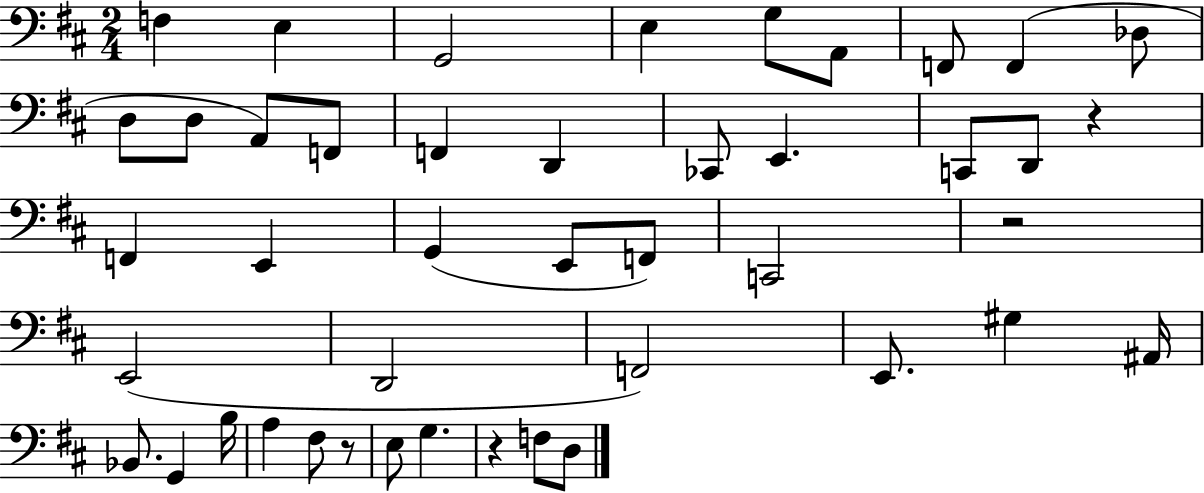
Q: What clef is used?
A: bass